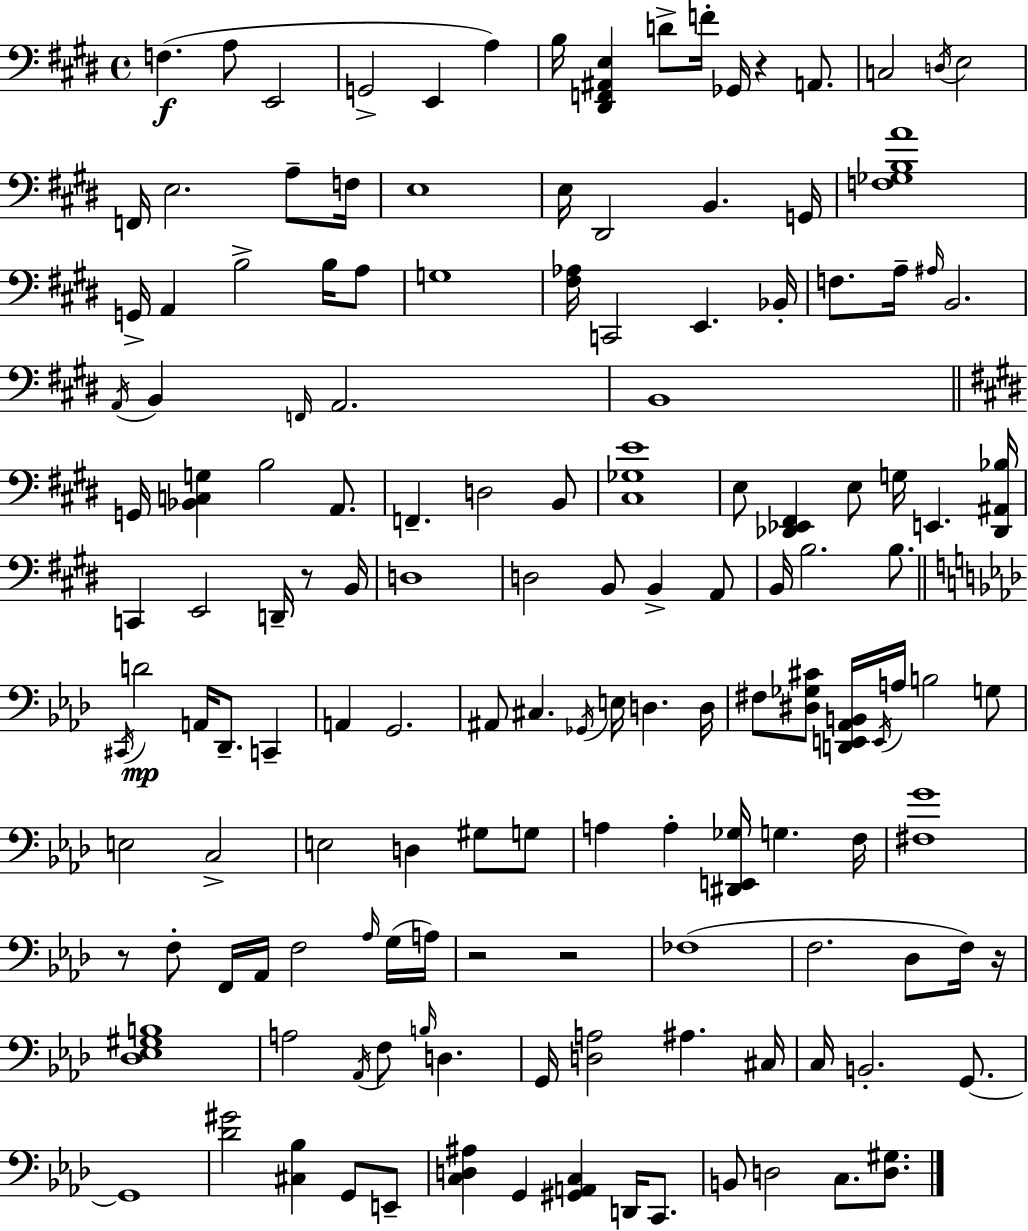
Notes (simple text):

F3/q. A3/e E2/h G2/h E2/q A3/q B3/s [D#2,F2,A#2,E3]/q D4/e F4/s Gb2/s R/q A2/e. C3/h {D3/s} E3/h F2/s E3/h. A3/e F3/s E3/w E3/s D#2/h B2/q. G2/s [F3,Gb3,B3,A4]/w G2/s A2/q B3/h B3/s A3/e G3/w [F#3,Ab3]/s C2/h E2/q. Bb2/s F3/e. A3/s {A#3/s} B2/h. {A2/s} B2/q {F2/s} A2/h. B2/w G2/s [Bb2,C3,G3]/q B3/h A2/e. F2/q. D3/h B2/e [C#3,Gb3,E4]/w E3/e [Db2,Eb2,F#2]/q E3/e G3/s E2/q. [Db2,A#2,Bb3]/s C2/q E2/h D2/s R/e B2/s D3/w D3/h B2/e B2/q A2/e B2/s B3/h. B3/e. {C#2/s} D4/h A2/s Db2/e. C2/q A2/q G2/h. A#2/e C#3/q. {Gb2/s} E3/s D3/q. D3/s F#3/e [D#3,Gb3,C#4]/e [D2,E2,Ab2,B2]/s {E2/s} A3/s B3/h G3/e E3/h C3/h E3/h D3/q G#3/e G3/e A3/q A3/q [D#2,E2,Gb3]/s G3/q. F3/s [F#3,G4]/w R/e F3/e F2/s Ab2/s F3/h {Ab3/s} G3/s A3/s R/h R/h Fb3/w F3/h. Db3/e F3/s R/s [Db3,Eb3,G#3,B3]/w A3/h {Ab2/s} F3/e {B3/s} D3/q. G2/s [D3,A3]/h A#3/q. C#3/s C3/s B2/h. G2/e. G2/w [Db4,G#4]/h [C#3,Bb3]/q G2/e E2/e [C3,D3,A#3]/q G2/q [G#2,A2,C3]/q D2/s C2/e. B2/e D3/h C3/e. [D3,G#3]/e.